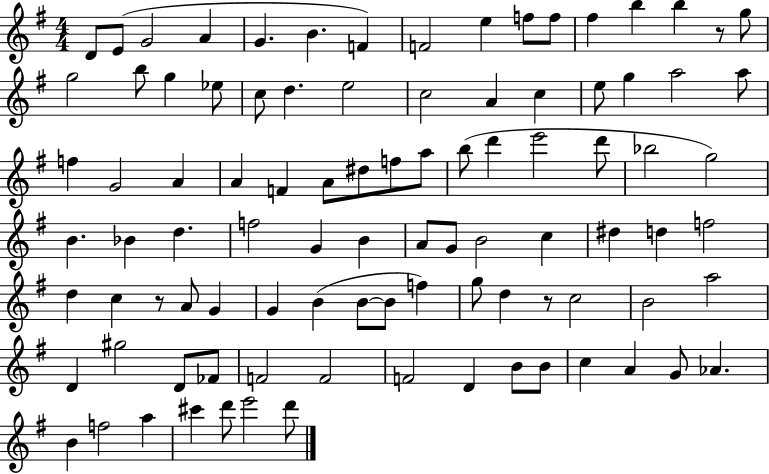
{
  \clef treble
  \numericTimeSignature
  \time 4/4
  \key g \major
  d'8 e'8( g'2 a'4 | g'4. b'4. f'4) | f'2 e''4 f''8 f''8 | fis''4 b''4 b''4 r8 g''8 | \break g''2 b''8 g''4 ees''8 | c''8 d''4. e''2 | c''2 a'4 c''4 | e''8 g''4 a''2 a''8 | \break f''4 g'2 a'4 | a'4 f'4 a'8 dis''8 f''8 a''8 | b''8( d'''4 e'''2 d'''8 | bes''2 g''2) | \break b'4. bes'4 d''4. | f''2 g'4 b'4 | a'8 g'8 b'2 c''4 | dis''4 d''4 f''2 | \break d''4 c''4 r8 a'8 g'4 | g'4 b'4( b'8~ b'8 f''4) | g''8 d''4 r8 c''2 | b'2 a''2 | \break d'4 gis''2 d'8 fes'8 | f'2 f'2 | f'2 d'4 b'8 b'8 | c''4 a'4 g'8 aes'4. | \break b'4 f''2 a''4 | cis'''4 d'''8 e'''2 d'''8 | \bar "|."
}